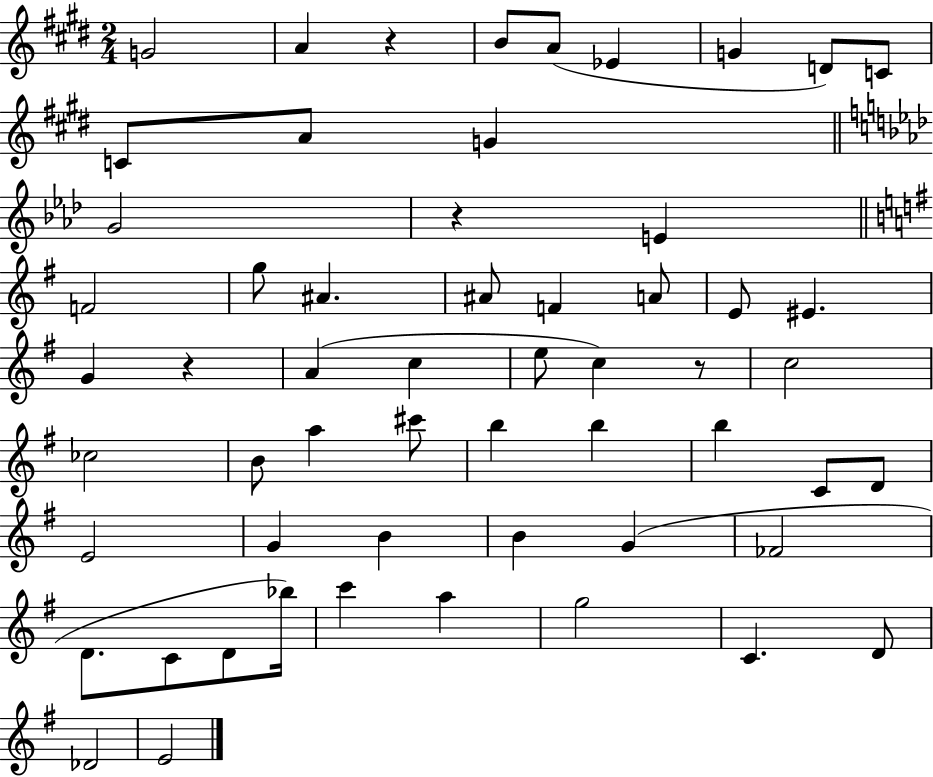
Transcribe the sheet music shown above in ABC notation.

X:1
T:
M:2/4
L:1/8
K:E
=G4 | A2 z2 | B (A _E2 | =G2 =D) =C |
=C A =G2 ||
K:Fm
G4 | z2 =E2 ||
K:G
=F4 | g ^A3 | ^A =F2 =A | E ^E3 |
G2 z2 | (A2 c2 | e c2) z | c4 |
_c4 | B a2 ^c' | b2 b2 | b2 C D |
E4 | G2 B2 | B2 (G2 | _F4 |
D3/2 C D _b/2) | c'2 a2 | g4 | C3 D |
_D4 | E4 |]